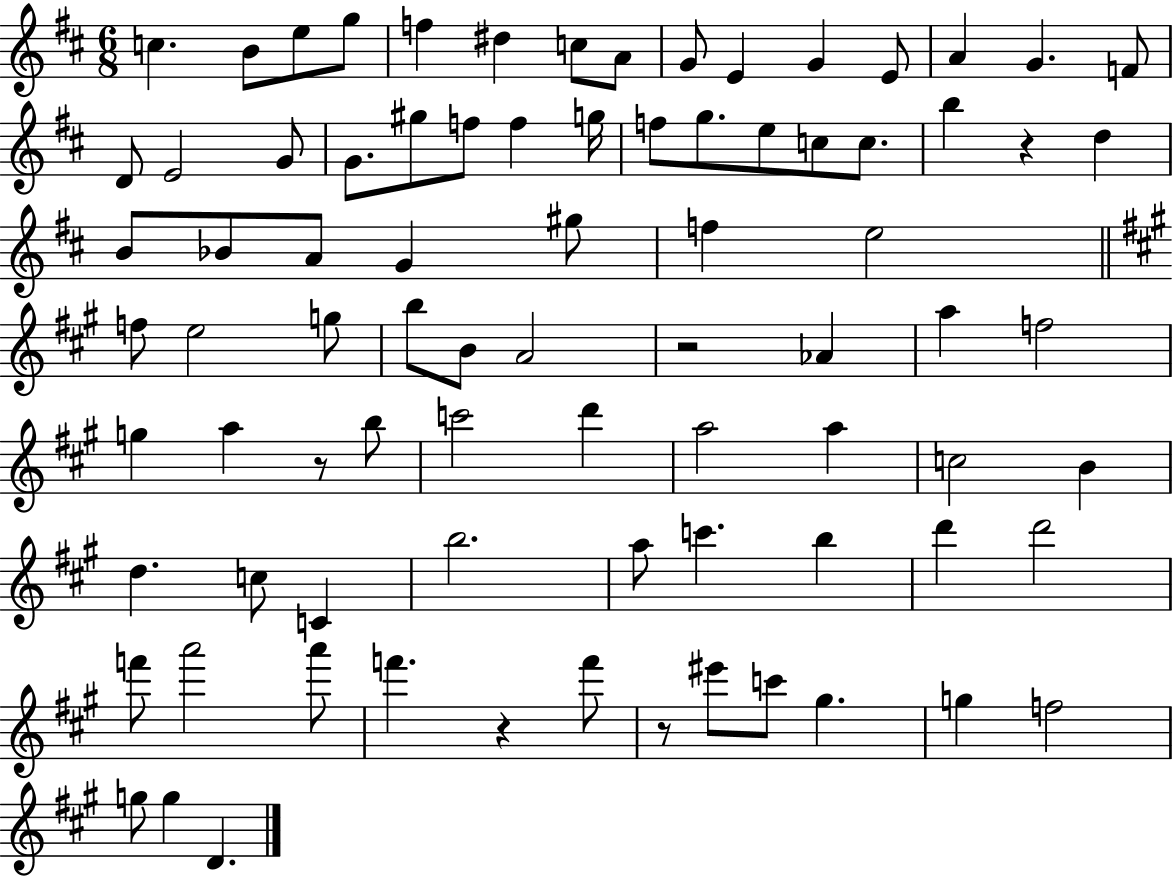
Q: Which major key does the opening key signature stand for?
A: D major